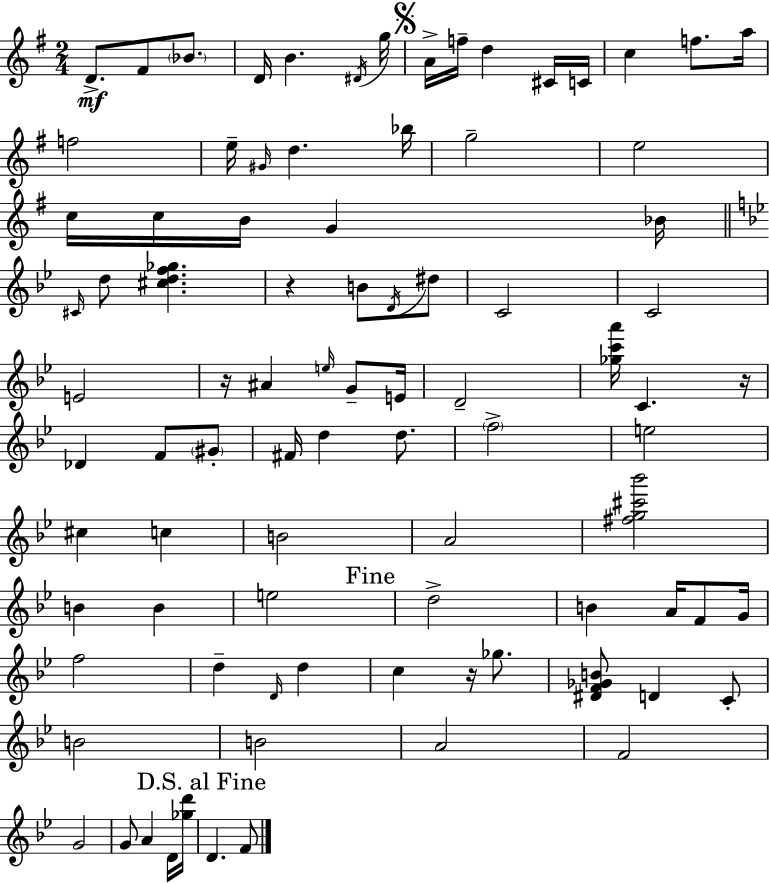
{
  \clef treble
  \numericTimeSignature
  \time 2/4
  \key e \minor
  d'8.->\mf fis'8 \parenthesize bes'8. | d'16 b'4. \acciaccatura { dis'16 } g''16 | \mark \markup { \musicglyph "scripts.segno" } a'16-> f''16-- d''4 cis'16 c'16 | c''4 f''8. a''16 | \break f''2 | e''16-- \grace { gis'16 } d''4. bes''16 | g''2-- | e''2 | \break c''16 c''16 b'16 g'4 bes'16 | \bar "||" \break \key bes \major \grace { cis'16 } d''8 <cis'' d'' f'' ges''>4. | r4 b'8 \acciaccatura { d'16 } dis''8 | c'2 | c'2 | \break e'2 | r16 ais'4 \grace { e''16 } g'8-- e'16 | d'2-- | <ges'' c''' a'''>16 c'4. r16 | \break des'4 f'8 \parenthesize gis'8-. | fis'16 d''4 d''8. | \parenthesize f''2-> | e''2 | \break cis''4 c''4 | b'2 | a'2 | <fis'' g'' cis''' bes'''>2 | \break b'4 b'4 | e''2 | \once \override Score.RehearsalMark.break-visibility = #begin-of-line-invisible \once \override Score.RehearsalMark.self-alignment-X = #RIGHT \mark "Fine" d''2-> | b'4 a'16 f'8 g'16 | \break f''2 | d''4-- \grace { d'16 } d''4 | c''4 r16 ges''8. | <dis' f' ges' b'>8 d'4 c'8-. | \break b'2 | b'2 | a'2 | f'2 | \break g'2 | g'8 a'4 d'16 <ges'' d'''>16 | d'4. f'8 | \once \override Score.RehearsalMark.break-visibility = #begin-of-line-invisible \once \override Score.RehearsalMark.self-alignment-X = #RIGHT \mark "D.S. al Fine" \bar "|."
}